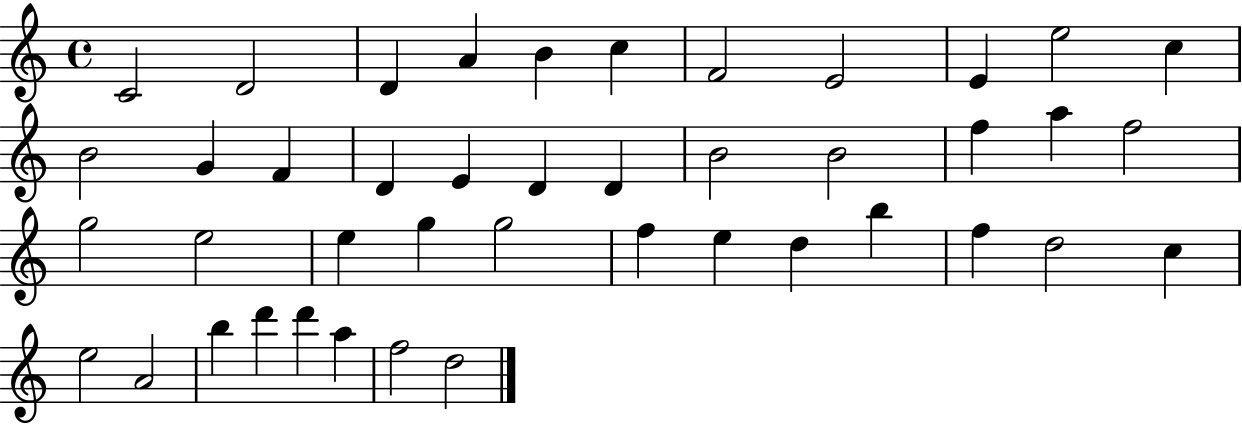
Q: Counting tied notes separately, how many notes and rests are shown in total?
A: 43